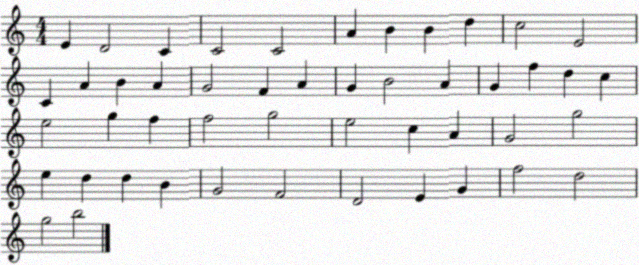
X:1
T:
M:4/4
L:1/8
K:C
E2 D4 C2 | C4 C4 | A2 B2 B2 d2 | c4 E4 |
C2 A2 B2 A2 | G4 F2 A2 | G2 B4 A2 | G2 f2 d2 c2 |
e4 g2 f2 | f4 g4 | e4 c2 A2 | G4 g4 |
e2 d2 d2 B2 | G4 F4 | D4 E2 G2 | f4 d4 |
g4 b4 |]